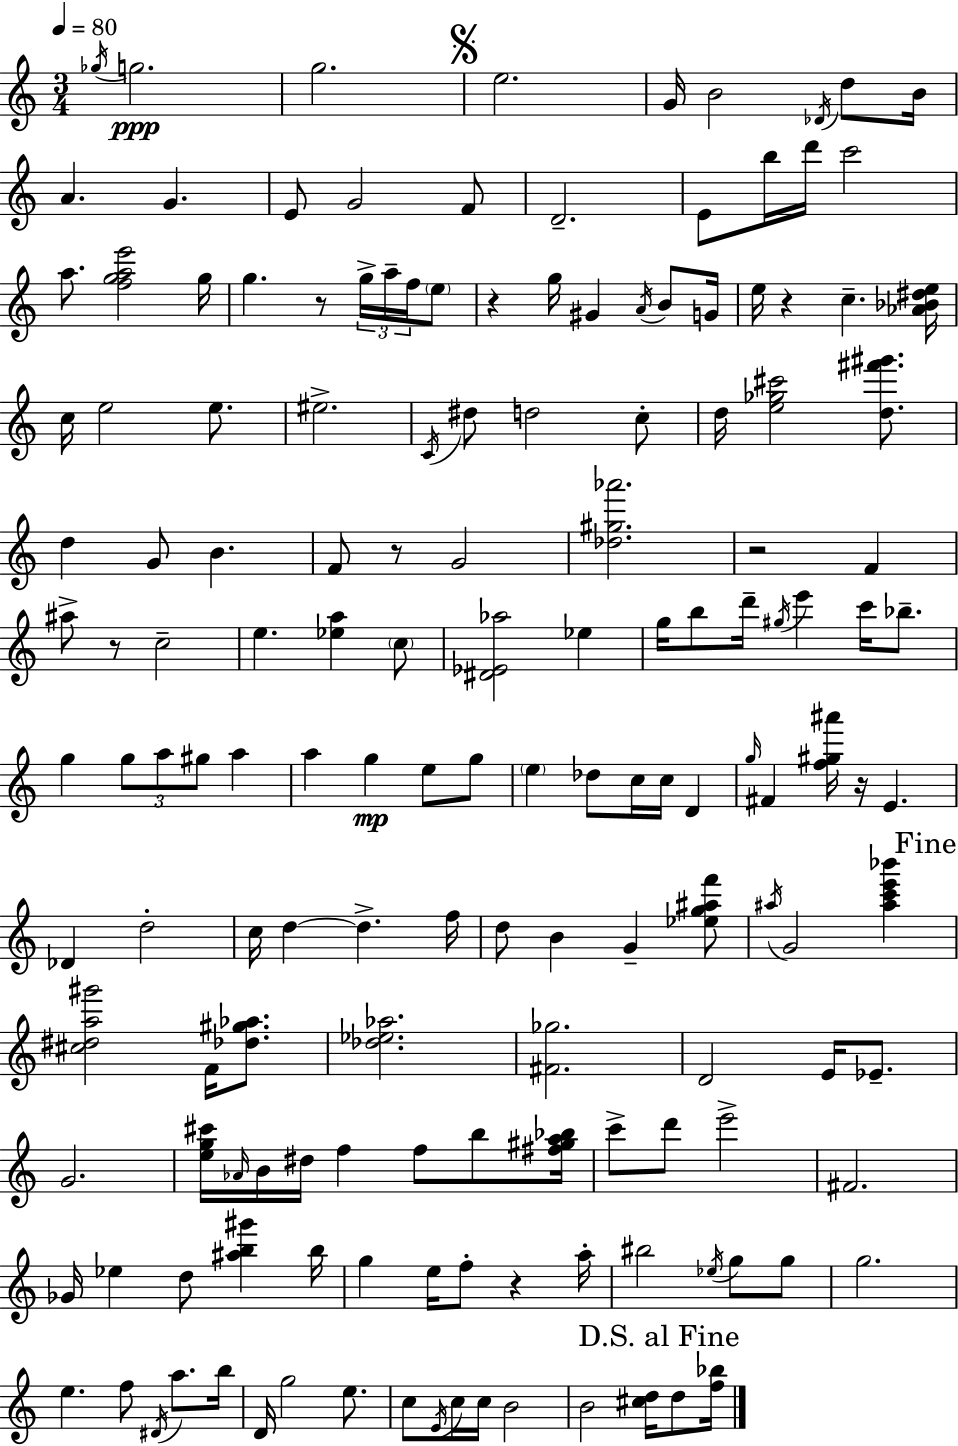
X:1
T:
M:3/4
L:1/8
Q:1/4=80
K:C
{/_g/2} !ppp!=g6 | g6 !segno!| e6 | G/2 B4 {/_D/2} =d B/2 |
A3 G3 | E G4 F | !tenuto!D6 | E b/2 d'/2 c'4 |
a3/2 [fgae']4 g/2 | g3 z (3!accent!g/2 !tenuto!a/2 f/2 e | z2 g/2 ^G2 {/A/2} B =G/2 | e/2 z2 !tenuto!c3 [_A_B^de]/2 |
c/2 e4 e3/2 | !accent!^e6 | {/C/2} ^d =d4 .c | d/2 [e_g^c']4 [d^f'^g']3/2 |
d2 G B3 | F z G4 | [_d^g_a']6 | z4 F2 |
!accent!^a z !tenuto!c4 | e3 [_ea]2 c | [^D_E_a]4 _e2 | g/2 b !tenuto!d'/2 {/^g/2} e'2 c'/2 !tenuto!_b3/2 |
g2 (3g a ^g a2 | a2 !mp!g2 e g | e2 _d c/2 c/2 =D2 | {g/2} ^F2 [=f^g^a']/2 z/2 E3 |
_D2 .=d4 | c/2 d2- !accent!d3 f/2 | d B2 !tenuto!G2 [_eg^af'] | {/^a/2} G4 [^ac'e'_b']2 "^Fine"|
[^c^da^g']4 F/2 [_d^g_a]3/2 | [_d_e_a]6 | [^F_g]6 | D4 E/2 !tenuto!_E3/2 |
G6 | [eg^c']/2 {_A/2} B/2 ^d/2 f2 f b [^f^g=a_b]/2 | !accent!c' d' !accent!e'4 | ^F6 |
_G/2 _e2 d [^ab^g']2 b/2 | g2 e/2 .f z2 .a/2 | ^b4 {/_e/2} g g | g6 |
e3 f {/^D/2} a3/2 b/2 | D/2 g4 e3/2 | c {/E/2} c/2 c/2 B4 | B4 [^cd]/2 d [f_b]/2 "^D.S. al Fine"|]